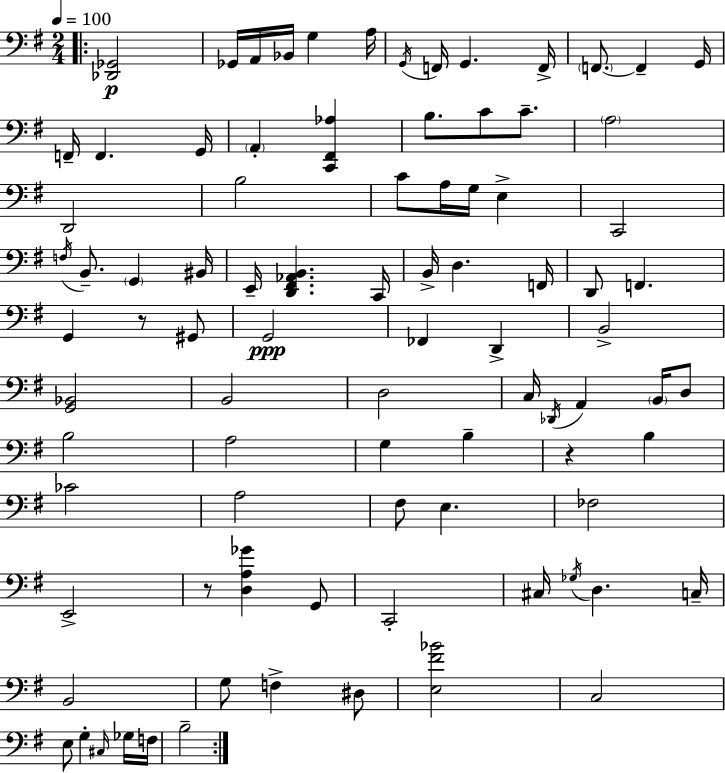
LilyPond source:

{
  \clef bass
  \numericTimeSignature
  \time 2/4
  \key e \minor
  \tempo 4 = 100
  \repeat volta 2 { \bar ".|:" <des, ges,>2\p | ges,16 a,16 bes,16 g4 a16 | \acciaccatura { g,16 } f,16 g,4. f,16-> | \parenthesize f,8.~ f,4-- g,16 | \break f,16-- f,4. g,16 | \parenthesize a,4-. <c, fis, aes>4 | b8. c'8 c'8.-- | \parenthesize a2 | \break d,2 | b2 | c'8 a16 g16 e4-> | c,2 | \break \acciaccatura { f16 } b,8.-- \parenthesize g,4 bis,16 | e,16-- <d, fis, aes, b,>4. c,16 | b,16-> d4. f,16 | d,8 f,4. | \break g,4 r8 gis,8 | g,2\ppp | fes,4 d,4-> | b,2-> | \break <g, bes,>2 | b,2 | d2 | c16 \acciaccatura { des,16 } a,4 \parenthesize b,16 d8 | \break b2 | a2 | g4 b4-- | r4 b4 | \break ces'2 | a2 | fis8 e4. | fes2 | \break e,2-> | r8 <d a ges'>4 g,8 | c,2-. | cis16 \acciaccatura { ges16 } d4. c16-- | \break b,2 | g8 f4-> dis8 | <e fis' bes'>2 | c2 | \break e8 g4-. \grace { cis16 } ges16 f16 | b2-- | }
}